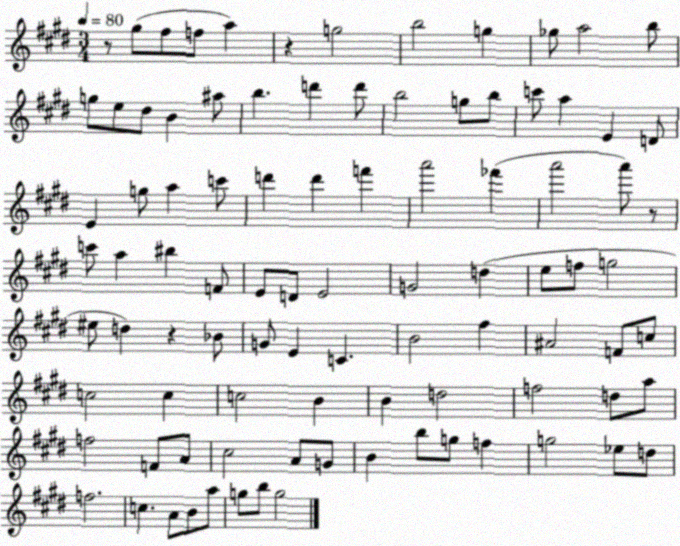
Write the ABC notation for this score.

X:1
T:
M:3/4
L:1/8
Q:1/4=80
K:E
z (g f =f a2) | z2 =g4 | b4 =g2 | _g a4 b |
=g e d B2 ^a | b3 =d'2 =d' | b4 =g b | =c' a2 E2 =D |
E2 =g a2 =c' | =d'2 =d'2 =f'2 | a'4 (_f'2 | a'4 a') z |
=c' a2 ^b2 =F | E =D E4 | =G4 (=d2 | e =f =g4 |
^e =d2) z2 _B | =G E2 =C3 | B4 f2 | ^A4 =F =c |
=c4 =c2 | =c4 B2 | B2 =d4 | =f4 =d a |
=f4 =F A | c4 A =G | B2 b =g =f2 | =g4 _e =d |
=f6 | =c3 A B a | =g b =g4 |]